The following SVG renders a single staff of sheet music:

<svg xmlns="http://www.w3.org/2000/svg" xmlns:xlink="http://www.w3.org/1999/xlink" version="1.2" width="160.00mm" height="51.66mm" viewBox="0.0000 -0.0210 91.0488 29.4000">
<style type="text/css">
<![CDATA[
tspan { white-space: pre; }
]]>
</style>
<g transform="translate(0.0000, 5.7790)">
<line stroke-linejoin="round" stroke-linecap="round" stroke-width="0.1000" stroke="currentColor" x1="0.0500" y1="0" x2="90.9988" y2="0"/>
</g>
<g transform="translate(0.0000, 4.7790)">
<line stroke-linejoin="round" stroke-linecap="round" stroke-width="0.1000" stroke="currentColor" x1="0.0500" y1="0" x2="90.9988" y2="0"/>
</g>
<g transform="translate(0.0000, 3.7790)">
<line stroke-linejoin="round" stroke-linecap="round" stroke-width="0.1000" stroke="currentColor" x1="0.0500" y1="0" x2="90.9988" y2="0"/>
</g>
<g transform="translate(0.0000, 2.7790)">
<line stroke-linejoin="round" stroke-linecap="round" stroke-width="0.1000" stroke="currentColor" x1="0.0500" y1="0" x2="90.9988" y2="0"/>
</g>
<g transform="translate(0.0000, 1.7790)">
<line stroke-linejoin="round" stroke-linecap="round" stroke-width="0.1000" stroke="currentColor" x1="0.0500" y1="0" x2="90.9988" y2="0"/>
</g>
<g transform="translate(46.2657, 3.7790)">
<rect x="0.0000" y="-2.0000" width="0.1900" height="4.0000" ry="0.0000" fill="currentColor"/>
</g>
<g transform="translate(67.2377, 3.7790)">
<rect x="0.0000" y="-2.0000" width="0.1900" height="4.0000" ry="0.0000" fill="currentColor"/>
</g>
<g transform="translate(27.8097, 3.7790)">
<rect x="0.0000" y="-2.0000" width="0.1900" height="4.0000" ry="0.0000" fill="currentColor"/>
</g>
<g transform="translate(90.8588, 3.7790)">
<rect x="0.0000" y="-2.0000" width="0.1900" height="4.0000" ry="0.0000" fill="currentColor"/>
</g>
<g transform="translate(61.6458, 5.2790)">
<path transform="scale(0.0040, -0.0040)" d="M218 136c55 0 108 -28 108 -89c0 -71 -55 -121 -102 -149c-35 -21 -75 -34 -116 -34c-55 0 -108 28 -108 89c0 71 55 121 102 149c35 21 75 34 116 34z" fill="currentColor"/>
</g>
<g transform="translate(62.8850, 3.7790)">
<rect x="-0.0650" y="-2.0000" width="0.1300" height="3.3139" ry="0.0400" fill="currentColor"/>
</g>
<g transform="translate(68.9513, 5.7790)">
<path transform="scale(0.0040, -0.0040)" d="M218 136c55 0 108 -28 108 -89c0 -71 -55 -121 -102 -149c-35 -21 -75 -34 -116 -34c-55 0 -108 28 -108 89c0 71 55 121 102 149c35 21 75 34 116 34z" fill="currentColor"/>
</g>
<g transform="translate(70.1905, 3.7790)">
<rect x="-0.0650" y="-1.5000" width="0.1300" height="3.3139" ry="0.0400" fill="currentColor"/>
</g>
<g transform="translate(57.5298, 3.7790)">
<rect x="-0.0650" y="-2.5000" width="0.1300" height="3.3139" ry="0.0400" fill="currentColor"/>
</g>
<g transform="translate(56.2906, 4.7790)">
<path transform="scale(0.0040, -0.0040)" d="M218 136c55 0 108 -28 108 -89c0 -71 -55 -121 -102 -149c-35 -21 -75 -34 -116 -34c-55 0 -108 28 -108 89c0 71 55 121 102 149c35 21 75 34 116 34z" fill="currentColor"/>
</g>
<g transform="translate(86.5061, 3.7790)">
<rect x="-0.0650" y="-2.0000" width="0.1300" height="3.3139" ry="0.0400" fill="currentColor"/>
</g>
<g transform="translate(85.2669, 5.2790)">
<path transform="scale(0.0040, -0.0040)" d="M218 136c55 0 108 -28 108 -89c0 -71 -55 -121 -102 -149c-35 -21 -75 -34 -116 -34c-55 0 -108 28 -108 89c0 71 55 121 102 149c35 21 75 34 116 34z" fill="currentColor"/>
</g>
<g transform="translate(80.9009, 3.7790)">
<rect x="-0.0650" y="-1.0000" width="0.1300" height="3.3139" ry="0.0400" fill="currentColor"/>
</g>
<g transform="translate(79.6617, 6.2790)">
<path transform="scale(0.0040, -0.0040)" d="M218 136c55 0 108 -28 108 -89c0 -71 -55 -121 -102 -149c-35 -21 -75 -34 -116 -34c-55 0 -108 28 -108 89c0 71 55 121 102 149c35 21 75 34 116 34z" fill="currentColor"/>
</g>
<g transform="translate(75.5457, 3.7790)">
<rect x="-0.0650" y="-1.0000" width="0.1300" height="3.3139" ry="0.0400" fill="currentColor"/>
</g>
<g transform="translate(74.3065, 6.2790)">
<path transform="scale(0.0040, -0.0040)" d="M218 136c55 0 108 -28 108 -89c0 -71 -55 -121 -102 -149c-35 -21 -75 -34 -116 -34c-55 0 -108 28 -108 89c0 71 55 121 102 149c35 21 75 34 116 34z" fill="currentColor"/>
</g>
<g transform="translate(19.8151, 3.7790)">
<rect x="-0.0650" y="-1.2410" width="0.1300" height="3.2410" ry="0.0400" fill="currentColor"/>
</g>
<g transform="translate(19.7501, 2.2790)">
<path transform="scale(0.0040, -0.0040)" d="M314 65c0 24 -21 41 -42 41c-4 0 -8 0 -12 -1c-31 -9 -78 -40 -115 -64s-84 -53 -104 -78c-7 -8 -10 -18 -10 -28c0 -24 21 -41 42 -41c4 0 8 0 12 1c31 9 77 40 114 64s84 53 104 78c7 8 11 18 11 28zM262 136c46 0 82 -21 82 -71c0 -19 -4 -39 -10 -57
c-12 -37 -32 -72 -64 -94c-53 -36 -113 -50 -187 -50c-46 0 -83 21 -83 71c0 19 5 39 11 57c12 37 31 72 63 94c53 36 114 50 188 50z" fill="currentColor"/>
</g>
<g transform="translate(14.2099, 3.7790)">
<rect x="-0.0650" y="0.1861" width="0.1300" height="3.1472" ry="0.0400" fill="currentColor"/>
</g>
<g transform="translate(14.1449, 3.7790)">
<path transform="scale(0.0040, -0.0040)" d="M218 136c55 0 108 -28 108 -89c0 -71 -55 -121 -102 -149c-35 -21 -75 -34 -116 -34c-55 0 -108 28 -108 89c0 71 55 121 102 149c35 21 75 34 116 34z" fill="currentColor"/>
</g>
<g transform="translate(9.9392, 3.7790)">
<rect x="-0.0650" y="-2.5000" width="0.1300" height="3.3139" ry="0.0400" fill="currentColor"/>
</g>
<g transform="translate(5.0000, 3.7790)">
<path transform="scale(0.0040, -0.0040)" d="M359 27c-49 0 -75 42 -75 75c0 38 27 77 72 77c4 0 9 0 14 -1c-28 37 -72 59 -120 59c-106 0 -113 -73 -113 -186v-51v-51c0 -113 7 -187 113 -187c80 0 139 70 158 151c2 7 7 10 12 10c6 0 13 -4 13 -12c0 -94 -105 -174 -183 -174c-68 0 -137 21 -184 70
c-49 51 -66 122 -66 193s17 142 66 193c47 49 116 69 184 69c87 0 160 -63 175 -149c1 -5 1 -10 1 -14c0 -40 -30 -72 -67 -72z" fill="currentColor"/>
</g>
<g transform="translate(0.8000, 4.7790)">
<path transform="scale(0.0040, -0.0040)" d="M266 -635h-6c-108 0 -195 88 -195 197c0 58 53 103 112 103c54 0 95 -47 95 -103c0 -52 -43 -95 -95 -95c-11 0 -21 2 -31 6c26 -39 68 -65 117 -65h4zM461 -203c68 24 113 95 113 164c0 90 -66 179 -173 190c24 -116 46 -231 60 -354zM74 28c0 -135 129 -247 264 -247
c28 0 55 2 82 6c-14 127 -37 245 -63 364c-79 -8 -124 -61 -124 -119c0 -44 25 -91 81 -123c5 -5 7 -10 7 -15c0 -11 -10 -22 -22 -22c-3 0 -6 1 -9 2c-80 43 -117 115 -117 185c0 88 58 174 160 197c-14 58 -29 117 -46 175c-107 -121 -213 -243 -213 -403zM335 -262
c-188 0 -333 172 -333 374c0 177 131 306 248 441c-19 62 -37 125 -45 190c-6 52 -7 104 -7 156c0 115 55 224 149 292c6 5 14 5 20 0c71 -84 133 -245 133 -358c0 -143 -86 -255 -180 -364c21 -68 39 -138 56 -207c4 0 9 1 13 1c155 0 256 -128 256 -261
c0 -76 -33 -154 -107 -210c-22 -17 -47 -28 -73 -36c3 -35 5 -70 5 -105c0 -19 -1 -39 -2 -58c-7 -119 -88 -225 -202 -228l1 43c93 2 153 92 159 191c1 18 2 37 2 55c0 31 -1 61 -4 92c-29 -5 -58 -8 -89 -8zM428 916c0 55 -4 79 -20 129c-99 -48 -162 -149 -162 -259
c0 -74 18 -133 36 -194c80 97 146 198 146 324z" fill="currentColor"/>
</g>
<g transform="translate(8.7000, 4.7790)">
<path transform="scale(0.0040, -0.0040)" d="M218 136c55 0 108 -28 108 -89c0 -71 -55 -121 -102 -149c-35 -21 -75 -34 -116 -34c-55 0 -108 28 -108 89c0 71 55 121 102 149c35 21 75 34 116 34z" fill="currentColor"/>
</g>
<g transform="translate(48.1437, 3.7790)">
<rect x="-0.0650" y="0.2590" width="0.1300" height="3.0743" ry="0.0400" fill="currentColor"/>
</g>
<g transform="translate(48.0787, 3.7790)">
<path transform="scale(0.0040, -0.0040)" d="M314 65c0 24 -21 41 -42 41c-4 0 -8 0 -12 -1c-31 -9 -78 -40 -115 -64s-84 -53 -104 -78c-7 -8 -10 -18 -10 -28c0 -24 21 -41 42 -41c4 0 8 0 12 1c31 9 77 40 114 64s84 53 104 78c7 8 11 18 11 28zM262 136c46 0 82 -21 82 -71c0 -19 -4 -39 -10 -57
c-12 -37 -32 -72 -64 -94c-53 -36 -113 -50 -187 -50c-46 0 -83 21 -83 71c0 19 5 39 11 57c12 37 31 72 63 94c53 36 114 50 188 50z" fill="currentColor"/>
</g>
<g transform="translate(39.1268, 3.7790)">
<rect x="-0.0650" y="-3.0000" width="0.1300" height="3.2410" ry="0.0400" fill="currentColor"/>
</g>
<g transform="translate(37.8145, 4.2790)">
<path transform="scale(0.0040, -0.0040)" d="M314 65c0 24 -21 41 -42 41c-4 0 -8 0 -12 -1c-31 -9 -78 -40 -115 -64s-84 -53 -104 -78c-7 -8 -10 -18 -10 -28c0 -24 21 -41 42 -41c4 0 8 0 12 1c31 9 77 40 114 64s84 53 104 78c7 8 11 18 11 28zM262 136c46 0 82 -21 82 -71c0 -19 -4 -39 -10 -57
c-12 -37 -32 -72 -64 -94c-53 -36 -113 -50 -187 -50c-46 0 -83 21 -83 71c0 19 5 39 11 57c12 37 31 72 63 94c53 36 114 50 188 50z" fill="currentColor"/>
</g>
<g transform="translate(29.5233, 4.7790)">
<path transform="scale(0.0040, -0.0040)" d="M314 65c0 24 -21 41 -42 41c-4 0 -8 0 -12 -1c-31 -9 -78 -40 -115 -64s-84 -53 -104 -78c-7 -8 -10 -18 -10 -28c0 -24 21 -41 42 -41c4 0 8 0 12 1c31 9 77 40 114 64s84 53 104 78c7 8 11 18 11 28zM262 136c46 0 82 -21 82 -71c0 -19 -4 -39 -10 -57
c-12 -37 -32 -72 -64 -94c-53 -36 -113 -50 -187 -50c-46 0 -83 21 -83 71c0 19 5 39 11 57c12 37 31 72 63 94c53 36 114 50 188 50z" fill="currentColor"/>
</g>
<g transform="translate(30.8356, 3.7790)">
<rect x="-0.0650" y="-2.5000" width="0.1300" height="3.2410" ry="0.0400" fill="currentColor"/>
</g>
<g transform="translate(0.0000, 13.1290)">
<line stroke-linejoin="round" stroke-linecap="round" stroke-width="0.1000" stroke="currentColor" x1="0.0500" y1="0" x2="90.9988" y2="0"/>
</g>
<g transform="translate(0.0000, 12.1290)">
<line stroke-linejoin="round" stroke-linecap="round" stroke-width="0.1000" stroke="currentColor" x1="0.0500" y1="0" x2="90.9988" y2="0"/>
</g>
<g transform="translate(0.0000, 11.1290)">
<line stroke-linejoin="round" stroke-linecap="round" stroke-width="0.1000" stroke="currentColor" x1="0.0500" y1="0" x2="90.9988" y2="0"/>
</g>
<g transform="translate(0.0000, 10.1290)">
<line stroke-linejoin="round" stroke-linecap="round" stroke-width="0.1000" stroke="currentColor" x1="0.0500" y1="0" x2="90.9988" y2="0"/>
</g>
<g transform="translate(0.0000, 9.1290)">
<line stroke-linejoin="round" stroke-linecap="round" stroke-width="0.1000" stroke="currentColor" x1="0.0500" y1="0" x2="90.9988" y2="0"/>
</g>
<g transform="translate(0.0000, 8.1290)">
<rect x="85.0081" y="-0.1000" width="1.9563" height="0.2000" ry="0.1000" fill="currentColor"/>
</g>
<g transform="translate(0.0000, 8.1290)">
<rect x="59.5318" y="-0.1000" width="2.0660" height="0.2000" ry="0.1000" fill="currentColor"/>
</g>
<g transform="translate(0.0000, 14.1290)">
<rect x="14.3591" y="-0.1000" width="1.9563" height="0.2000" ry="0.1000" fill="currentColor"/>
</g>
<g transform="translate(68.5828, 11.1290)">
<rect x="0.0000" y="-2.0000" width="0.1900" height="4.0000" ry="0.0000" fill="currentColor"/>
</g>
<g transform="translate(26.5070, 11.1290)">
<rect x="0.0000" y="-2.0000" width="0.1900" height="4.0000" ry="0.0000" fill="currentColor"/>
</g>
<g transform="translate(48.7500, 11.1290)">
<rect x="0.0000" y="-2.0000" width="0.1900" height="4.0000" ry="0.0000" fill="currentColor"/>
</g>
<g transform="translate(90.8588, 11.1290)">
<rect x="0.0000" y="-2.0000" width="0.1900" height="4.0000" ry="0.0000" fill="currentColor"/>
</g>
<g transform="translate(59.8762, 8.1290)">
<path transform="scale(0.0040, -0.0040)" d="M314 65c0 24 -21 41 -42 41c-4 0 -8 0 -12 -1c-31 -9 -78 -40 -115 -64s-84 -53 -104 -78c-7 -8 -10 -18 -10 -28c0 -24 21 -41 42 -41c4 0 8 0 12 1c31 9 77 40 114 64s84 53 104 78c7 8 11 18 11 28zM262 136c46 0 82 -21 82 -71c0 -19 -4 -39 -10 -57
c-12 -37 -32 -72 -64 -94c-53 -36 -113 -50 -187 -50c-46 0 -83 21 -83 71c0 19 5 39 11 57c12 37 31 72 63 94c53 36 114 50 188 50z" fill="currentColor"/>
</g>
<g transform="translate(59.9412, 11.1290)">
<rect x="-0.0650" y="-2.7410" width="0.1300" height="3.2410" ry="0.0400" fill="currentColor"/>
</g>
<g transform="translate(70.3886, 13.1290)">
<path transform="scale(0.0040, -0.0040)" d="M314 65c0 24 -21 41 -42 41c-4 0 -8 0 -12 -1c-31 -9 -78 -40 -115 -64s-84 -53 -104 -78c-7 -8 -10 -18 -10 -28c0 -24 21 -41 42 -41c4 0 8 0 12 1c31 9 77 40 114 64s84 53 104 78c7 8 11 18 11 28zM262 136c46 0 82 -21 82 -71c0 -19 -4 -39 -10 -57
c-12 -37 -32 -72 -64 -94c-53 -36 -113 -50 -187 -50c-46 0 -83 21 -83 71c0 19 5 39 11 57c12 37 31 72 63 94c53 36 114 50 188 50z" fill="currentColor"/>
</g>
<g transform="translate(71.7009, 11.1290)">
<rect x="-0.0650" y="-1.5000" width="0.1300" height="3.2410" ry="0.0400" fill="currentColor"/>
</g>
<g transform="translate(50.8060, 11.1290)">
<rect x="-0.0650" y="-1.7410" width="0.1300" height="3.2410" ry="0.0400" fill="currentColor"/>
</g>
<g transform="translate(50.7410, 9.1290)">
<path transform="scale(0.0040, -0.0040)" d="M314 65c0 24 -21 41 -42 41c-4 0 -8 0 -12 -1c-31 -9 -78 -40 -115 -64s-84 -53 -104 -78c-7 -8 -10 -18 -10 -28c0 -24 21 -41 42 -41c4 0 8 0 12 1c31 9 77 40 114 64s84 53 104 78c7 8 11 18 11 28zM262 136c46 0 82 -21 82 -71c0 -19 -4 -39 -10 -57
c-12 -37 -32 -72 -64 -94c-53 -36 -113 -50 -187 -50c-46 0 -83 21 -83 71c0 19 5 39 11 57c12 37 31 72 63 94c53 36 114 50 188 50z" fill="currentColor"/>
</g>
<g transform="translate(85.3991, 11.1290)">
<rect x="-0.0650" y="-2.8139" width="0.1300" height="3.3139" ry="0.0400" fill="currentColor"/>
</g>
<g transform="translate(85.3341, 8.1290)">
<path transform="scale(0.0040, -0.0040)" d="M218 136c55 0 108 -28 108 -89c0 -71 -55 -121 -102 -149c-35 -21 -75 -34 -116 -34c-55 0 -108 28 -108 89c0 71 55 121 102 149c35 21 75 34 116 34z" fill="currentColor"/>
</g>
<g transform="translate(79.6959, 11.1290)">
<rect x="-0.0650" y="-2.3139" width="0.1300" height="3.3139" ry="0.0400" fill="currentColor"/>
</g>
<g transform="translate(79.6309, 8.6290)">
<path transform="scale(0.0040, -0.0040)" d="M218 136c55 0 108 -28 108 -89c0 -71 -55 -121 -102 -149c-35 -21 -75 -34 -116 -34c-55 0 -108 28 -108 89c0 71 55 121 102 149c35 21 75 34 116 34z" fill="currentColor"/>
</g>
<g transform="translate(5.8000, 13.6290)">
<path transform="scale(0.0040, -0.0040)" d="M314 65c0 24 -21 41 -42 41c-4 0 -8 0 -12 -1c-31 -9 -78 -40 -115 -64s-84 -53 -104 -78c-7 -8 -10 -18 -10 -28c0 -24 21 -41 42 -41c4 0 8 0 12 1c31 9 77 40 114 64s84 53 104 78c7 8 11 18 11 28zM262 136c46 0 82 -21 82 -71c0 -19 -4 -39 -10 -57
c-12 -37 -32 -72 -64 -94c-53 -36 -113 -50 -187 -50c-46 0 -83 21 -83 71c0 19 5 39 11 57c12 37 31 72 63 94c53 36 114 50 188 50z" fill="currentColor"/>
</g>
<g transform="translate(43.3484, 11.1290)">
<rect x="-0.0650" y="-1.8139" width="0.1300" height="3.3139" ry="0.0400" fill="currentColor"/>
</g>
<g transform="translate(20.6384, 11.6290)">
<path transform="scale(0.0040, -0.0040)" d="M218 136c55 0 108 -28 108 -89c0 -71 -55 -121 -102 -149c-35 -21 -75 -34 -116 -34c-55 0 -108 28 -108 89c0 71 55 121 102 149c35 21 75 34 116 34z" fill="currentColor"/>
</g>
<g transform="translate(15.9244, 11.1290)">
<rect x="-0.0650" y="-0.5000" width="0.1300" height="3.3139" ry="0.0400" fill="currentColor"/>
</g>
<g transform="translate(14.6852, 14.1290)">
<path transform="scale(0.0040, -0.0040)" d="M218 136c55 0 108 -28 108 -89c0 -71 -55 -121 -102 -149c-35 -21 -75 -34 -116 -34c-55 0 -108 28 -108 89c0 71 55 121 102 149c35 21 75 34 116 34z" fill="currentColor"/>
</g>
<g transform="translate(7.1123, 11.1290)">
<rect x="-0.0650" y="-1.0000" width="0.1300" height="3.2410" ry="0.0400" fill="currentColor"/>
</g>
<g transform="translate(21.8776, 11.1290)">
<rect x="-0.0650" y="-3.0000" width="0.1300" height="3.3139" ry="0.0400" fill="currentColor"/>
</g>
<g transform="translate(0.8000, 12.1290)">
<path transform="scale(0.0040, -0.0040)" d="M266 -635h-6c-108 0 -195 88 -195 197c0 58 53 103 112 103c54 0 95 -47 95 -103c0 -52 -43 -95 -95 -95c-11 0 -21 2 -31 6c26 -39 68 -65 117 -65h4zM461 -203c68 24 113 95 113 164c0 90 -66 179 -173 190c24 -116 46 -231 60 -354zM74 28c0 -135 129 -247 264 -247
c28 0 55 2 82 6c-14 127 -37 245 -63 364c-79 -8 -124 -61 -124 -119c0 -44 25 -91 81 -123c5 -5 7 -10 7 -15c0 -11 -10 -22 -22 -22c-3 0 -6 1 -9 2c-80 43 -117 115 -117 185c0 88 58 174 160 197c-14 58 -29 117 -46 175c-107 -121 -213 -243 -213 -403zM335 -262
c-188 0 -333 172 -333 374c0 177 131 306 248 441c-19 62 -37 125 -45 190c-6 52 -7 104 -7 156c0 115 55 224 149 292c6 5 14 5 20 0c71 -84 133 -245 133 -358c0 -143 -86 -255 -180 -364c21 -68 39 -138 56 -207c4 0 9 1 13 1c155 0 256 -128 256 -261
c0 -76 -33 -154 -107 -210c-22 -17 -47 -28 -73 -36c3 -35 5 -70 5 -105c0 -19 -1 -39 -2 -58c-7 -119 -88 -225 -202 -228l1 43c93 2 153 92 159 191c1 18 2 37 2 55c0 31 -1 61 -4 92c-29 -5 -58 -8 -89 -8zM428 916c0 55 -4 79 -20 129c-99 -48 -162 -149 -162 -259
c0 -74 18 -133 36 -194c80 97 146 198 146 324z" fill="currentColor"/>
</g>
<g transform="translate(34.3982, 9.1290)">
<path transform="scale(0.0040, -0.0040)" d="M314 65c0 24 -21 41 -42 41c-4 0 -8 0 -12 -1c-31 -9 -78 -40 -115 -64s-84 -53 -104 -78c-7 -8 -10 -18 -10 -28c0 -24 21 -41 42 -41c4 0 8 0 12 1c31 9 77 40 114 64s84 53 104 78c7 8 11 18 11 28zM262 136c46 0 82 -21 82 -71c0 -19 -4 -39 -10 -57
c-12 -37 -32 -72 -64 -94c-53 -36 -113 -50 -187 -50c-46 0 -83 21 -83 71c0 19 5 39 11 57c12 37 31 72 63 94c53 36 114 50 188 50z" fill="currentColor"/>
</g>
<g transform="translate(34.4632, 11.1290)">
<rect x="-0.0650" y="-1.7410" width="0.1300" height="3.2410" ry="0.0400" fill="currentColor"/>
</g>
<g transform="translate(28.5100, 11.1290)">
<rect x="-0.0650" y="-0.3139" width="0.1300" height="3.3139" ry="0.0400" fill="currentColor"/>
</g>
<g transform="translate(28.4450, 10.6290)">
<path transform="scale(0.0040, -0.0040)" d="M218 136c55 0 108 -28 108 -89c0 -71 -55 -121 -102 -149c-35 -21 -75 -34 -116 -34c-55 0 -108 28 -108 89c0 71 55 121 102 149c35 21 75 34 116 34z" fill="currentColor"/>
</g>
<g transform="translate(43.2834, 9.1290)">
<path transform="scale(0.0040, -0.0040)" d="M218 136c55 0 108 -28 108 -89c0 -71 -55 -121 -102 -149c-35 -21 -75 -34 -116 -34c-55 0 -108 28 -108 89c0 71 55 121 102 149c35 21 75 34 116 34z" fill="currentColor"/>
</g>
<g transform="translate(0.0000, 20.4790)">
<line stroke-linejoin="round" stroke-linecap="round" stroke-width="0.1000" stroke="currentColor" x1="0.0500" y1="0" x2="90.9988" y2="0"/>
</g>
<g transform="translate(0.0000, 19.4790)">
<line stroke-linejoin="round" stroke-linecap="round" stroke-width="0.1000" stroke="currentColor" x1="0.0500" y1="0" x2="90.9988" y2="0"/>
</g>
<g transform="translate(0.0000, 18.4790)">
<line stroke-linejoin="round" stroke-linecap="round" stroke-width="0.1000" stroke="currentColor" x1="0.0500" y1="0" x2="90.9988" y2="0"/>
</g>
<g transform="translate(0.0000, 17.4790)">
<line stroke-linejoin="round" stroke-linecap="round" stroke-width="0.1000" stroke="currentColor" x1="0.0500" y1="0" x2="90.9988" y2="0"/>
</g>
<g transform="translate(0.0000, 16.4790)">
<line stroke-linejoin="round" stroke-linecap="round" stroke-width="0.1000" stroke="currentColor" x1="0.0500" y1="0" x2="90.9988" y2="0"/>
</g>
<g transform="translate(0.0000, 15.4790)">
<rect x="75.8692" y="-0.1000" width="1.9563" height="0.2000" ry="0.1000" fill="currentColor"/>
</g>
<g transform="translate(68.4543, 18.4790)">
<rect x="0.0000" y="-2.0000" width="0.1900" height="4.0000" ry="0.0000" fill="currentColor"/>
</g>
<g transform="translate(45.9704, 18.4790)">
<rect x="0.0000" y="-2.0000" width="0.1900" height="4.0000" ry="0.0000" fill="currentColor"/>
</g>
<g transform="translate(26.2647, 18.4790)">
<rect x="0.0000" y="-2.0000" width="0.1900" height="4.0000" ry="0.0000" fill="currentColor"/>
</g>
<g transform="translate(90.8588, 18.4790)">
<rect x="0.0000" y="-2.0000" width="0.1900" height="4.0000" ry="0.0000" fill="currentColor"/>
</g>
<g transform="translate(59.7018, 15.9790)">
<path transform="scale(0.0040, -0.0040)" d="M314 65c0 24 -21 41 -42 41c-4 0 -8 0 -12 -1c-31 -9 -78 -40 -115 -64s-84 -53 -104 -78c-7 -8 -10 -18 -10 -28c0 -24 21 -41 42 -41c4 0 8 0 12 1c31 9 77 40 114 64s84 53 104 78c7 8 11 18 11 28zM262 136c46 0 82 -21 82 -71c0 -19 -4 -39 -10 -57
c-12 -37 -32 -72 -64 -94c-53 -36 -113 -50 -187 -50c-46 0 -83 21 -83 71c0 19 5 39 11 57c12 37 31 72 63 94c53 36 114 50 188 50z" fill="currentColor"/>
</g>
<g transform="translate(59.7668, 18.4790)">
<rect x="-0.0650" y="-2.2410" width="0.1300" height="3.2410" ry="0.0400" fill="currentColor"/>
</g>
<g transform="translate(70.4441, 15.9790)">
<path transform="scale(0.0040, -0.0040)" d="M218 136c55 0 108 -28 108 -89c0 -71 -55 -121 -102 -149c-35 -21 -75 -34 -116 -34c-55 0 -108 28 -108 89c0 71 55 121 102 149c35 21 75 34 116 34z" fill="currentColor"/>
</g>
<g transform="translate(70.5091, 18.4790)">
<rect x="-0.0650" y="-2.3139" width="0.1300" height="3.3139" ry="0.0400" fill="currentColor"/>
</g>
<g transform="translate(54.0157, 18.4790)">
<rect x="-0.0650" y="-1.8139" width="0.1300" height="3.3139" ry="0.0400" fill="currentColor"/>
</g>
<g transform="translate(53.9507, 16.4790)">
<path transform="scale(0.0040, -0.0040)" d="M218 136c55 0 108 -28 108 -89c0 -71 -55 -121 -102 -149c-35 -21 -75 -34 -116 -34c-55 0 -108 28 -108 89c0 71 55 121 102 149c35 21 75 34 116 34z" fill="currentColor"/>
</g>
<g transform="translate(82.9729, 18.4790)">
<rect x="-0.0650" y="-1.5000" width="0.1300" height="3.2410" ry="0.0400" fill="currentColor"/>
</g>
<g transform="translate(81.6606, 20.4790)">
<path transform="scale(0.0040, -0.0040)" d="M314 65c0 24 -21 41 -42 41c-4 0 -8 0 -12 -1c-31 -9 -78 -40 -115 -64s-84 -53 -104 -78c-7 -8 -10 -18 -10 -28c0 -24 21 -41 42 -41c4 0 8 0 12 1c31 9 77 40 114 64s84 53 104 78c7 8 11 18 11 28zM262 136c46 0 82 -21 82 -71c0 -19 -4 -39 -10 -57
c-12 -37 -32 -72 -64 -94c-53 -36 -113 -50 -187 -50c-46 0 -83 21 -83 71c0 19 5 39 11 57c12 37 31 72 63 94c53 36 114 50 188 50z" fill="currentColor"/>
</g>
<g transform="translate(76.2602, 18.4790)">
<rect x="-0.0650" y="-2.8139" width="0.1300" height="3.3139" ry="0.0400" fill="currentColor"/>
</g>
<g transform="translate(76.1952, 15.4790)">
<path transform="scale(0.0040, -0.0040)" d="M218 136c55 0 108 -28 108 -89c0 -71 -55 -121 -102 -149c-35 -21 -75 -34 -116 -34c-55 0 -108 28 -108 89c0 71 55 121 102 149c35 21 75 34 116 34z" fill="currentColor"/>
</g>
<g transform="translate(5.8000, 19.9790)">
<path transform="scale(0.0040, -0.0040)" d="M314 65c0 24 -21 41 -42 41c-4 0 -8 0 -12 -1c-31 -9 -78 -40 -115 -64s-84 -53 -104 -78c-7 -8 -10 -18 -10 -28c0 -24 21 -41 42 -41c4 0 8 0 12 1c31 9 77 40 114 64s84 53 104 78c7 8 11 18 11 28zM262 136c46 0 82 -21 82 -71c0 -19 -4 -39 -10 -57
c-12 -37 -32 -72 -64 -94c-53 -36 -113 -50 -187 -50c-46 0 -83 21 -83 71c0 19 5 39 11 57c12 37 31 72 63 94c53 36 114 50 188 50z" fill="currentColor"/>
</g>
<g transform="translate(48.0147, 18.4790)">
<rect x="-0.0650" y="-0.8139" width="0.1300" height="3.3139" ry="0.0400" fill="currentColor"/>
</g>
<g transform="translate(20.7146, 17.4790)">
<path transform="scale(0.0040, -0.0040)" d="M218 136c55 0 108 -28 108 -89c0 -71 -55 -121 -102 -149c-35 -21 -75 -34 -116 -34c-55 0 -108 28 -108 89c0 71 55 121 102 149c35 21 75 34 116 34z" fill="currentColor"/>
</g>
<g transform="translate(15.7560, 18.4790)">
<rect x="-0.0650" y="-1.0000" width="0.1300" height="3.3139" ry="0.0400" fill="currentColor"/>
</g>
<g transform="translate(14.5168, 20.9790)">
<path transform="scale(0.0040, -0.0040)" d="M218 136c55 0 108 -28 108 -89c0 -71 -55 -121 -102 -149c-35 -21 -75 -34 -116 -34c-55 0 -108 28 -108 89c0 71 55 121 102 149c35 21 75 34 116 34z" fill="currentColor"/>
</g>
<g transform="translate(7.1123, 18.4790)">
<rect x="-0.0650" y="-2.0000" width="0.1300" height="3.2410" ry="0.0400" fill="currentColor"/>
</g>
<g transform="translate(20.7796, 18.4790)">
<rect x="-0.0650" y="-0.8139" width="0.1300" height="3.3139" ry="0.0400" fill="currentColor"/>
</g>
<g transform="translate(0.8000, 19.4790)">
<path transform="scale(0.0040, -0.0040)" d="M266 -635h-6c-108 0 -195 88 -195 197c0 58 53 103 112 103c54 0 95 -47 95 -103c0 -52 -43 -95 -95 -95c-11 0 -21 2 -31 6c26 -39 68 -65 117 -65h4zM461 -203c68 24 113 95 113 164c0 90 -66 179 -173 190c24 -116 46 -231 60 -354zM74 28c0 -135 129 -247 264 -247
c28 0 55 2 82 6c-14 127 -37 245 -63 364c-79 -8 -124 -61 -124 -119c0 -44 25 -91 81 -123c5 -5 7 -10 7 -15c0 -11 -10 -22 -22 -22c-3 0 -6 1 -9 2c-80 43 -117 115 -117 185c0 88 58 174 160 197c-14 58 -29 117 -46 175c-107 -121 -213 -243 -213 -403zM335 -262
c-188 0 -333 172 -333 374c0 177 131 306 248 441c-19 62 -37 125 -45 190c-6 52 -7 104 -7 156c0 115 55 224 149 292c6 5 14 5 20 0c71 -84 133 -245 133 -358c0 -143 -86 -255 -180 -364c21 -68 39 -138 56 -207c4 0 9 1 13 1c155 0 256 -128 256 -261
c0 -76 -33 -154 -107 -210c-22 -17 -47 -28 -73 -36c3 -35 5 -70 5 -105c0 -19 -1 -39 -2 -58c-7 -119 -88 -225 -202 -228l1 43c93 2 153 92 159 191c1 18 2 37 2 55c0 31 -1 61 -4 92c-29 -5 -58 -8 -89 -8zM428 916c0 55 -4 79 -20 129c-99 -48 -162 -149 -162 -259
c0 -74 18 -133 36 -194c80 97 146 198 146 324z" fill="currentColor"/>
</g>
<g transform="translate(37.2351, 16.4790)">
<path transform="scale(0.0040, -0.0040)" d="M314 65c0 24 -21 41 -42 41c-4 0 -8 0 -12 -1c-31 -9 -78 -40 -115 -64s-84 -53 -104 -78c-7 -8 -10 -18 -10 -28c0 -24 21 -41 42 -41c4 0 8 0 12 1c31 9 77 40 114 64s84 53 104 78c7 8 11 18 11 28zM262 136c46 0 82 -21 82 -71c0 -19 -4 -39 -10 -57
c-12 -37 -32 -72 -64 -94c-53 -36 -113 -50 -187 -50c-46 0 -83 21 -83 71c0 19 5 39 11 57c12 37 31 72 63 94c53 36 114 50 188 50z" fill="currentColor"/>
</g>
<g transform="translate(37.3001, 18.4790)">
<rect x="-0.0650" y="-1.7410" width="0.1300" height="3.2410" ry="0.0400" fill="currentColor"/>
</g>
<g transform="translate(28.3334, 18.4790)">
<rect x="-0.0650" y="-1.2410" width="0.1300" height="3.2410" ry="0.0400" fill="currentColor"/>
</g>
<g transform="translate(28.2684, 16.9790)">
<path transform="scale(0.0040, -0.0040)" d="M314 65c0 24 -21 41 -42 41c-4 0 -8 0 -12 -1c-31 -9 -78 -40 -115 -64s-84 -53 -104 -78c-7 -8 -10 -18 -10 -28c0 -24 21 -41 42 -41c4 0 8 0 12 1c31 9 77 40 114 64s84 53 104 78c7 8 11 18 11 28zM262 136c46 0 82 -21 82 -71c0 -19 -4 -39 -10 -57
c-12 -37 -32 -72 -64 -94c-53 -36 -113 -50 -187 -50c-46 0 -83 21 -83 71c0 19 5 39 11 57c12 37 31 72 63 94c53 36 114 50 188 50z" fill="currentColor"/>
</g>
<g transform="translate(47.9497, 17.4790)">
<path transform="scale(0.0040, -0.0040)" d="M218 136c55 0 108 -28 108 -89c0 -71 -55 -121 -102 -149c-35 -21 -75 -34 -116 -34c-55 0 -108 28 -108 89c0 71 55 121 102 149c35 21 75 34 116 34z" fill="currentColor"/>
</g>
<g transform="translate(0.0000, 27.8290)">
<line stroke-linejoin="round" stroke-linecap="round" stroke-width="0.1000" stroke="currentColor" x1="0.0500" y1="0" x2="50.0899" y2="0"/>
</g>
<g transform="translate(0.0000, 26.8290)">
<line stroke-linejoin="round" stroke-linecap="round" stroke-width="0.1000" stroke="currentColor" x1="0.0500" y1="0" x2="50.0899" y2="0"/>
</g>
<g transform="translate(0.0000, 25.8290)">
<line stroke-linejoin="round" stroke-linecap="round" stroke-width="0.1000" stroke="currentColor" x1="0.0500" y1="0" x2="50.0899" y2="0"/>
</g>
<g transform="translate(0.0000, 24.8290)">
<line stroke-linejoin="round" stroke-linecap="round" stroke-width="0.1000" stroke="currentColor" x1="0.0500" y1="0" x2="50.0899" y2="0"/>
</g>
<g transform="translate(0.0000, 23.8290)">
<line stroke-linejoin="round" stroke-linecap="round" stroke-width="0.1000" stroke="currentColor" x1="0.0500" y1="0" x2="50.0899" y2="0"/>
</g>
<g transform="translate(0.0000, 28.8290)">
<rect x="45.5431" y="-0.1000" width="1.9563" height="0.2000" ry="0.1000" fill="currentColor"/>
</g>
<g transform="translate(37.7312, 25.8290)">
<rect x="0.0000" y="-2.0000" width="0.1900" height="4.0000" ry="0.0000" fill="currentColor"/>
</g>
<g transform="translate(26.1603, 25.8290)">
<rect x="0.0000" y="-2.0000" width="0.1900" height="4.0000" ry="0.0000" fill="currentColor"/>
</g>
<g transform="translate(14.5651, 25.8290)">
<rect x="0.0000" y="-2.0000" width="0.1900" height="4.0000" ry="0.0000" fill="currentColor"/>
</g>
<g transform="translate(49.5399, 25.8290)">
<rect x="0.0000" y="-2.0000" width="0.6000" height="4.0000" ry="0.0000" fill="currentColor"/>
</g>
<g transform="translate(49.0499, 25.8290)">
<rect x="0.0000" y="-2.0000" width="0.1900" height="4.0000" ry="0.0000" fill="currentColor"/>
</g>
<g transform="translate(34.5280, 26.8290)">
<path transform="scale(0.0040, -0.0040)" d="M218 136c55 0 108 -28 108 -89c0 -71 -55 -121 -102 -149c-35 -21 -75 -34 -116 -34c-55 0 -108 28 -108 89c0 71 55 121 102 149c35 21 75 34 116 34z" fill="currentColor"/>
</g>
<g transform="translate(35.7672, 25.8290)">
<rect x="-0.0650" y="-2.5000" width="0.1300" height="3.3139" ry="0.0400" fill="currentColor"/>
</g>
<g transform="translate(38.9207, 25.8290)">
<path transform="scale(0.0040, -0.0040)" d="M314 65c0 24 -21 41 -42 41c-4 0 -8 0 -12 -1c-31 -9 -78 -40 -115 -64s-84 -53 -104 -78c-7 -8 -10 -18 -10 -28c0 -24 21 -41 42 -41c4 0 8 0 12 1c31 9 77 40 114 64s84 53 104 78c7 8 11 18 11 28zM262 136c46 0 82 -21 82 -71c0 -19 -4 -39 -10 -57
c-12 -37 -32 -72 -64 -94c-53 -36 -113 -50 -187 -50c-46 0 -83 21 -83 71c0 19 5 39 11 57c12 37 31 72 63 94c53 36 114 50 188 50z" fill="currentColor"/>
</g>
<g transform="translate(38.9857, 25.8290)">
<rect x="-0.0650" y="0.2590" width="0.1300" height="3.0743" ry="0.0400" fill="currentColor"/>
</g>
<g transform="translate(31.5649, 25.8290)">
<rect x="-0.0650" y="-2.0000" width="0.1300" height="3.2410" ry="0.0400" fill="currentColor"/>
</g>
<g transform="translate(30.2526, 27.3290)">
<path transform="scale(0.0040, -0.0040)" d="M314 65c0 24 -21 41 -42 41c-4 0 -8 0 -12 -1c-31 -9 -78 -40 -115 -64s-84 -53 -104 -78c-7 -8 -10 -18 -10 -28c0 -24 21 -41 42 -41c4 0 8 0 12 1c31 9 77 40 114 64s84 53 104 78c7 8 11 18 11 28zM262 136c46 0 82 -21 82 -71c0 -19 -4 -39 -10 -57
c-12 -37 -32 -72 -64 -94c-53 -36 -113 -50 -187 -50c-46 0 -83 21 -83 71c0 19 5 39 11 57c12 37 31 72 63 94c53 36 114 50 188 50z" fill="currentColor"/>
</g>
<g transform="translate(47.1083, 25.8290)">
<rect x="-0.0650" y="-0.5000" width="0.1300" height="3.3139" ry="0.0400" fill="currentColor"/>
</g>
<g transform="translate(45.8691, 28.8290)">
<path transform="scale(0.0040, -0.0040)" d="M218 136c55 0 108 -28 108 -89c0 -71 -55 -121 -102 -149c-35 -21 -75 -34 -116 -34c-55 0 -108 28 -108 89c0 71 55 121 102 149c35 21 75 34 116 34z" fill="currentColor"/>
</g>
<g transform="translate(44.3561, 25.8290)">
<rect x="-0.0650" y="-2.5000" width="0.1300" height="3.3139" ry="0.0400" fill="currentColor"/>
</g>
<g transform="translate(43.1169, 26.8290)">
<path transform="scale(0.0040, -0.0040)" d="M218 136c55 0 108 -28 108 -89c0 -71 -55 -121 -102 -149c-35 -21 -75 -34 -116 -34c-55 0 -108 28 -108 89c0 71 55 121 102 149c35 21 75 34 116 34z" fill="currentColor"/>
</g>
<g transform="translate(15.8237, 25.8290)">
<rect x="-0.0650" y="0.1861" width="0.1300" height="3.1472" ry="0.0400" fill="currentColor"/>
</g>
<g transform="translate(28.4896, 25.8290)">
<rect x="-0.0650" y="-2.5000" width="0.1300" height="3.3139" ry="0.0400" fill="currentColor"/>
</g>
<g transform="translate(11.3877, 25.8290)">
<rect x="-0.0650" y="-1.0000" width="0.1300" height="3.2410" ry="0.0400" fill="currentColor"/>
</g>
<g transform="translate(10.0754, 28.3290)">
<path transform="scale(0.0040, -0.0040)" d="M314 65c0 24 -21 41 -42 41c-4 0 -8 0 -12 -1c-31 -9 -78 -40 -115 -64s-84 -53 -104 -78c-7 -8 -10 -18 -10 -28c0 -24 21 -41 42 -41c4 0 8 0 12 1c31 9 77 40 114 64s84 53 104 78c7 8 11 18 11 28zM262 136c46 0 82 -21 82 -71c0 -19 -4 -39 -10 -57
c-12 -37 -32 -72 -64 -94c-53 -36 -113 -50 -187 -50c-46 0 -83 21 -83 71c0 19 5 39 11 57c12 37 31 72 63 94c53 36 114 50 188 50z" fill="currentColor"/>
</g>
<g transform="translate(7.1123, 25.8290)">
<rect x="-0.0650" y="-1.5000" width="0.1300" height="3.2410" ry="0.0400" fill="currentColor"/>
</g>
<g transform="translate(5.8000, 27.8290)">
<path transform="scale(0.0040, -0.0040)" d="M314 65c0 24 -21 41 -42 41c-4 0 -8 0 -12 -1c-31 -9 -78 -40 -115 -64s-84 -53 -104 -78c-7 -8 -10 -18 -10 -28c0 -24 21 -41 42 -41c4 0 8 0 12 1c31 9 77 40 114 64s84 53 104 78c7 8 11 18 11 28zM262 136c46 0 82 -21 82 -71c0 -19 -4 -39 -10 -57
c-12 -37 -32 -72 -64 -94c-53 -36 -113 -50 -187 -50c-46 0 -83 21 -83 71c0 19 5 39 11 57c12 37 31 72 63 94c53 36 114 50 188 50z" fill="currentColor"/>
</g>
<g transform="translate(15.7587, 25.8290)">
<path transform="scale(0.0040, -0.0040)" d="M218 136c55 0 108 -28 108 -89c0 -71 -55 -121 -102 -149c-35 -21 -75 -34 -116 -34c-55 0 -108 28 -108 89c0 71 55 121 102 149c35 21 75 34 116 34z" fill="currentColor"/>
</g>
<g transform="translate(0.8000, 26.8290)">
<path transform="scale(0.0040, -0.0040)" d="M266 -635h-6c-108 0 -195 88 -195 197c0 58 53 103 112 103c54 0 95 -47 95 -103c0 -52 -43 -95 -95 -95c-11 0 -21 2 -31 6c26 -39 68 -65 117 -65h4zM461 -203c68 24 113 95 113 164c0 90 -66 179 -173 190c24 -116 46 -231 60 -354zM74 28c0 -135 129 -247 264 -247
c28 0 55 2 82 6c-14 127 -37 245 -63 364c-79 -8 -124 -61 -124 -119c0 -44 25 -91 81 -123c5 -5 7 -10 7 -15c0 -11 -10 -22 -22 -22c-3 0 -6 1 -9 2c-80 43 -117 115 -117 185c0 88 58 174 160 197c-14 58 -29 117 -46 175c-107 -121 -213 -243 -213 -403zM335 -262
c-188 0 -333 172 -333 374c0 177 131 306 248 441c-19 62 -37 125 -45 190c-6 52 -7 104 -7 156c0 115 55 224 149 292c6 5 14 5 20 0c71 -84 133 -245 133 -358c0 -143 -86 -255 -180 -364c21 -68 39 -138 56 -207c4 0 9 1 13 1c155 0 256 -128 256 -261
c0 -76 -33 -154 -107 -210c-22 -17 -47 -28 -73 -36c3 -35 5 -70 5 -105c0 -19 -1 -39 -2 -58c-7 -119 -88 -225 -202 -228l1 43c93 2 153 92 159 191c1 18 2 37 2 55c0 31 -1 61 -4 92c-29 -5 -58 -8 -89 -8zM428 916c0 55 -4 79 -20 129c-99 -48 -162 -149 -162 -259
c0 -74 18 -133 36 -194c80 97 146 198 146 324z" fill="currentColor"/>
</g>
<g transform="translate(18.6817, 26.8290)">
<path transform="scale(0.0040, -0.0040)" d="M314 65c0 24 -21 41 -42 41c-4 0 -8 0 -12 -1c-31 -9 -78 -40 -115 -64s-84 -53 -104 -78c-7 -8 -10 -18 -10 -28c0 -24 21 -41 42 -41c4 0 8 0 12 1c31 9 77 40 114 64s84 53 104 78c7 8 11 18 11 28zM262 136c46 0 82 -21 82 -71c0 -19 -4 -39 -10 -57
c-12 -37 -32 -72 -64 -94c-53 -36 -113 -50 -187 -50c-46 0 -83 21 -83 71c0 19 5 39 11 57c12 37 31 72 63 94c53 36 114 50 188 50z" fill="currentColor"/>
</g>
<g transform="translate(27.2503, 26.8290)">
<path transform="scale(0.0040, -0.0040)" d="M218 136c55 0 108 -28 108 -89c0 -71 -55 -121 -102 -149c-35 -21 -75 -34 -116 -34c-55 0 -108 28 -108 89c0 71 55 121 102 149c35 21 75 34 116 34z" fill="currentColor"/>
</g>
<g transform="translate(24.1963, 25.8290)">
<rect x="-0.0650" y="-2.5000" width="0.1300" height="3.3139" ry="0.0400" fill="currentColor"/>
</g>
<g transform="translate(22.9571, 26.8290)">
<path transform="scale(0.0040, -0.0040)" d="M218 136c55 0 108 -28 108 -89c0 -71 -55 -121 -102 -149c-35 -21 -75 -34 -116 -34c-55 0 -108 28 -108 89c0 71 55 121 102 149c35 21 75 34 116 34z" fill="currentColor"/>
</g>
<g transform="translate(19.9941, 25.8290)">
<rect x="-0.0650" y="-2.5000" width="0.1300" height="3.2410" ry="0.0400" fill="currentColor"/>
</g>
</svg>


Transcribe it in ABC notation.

X:1
T:
M:C
L:1/8
K:C
G2 B2 e4 | G4 A4 | B4 G2 F2 | E2 D2 D2 F2 |
D4 C2 A2 | c2 f4 f2 | f4 a4 | E4 g2 a2 |
F4 D2 d2 | e4 f4 | d2 f2 g4 | g2 a2 E4 |
E4 D4 | B2 G4 G2 | G2 F4 G2 | B4 G2 C2 |]